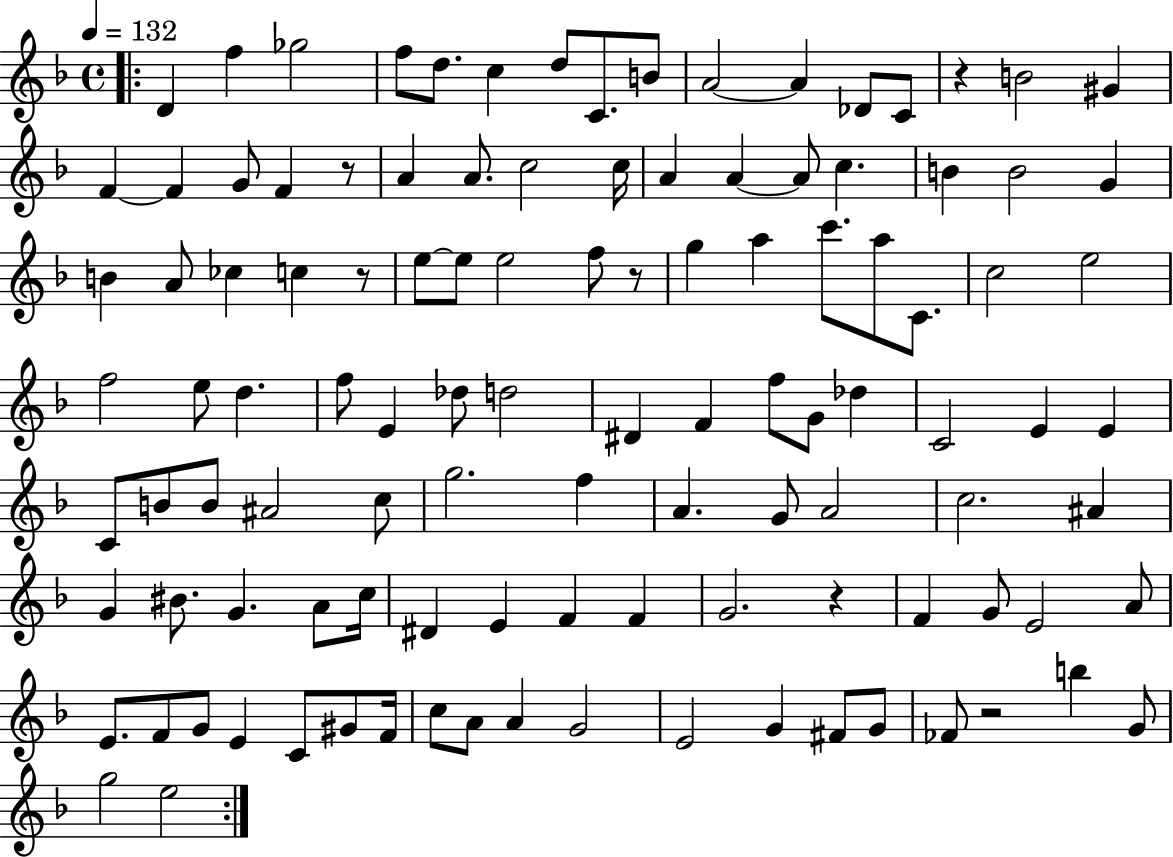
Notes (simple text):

D4/q F5/q Gb5/h F5/e D5/e. C5/q D5/e C4/e. B4/e A4/h A4/q Db4/e C4/e R/q B4/h G#4/q F4/q F4/q G4/e F4/q R/e A4/q A4/e. C5/h C5/s A4/q A4/q A4/e C5/q. B4/q B4/h G4/q B4/q A4/e Cb5/q C5/q R/e E5/e E5/e E5/h F5/e R/e G5/q A5/q C6/e. A5/e C4/e. C5/h E5/h F5/h E5/e D5/q. F5/e E4/q Db5/e D5/h D#4/q F4/q F5/e G4/e Db5/q C4/h E4/q E4/q C4/e B4/e B4/e A#4/h C5/e G5/h. F5/q A4/q. G4/e A4/h C5/h. A#4/q G4/q B#4/e. G4/q. A4/e C5/s D#4/q E4/q F4/q F4/q G4/h. R/q F4/q G4/e E4/h A4/e E4/e. F4/e G4/e E4/q C4/e G#4/e F4/s C5/e A4/e A4/q G4/h E4/h G4/q F#4/e G4/e Fb4/e R/h B5/q G4/e G5/h E5/h